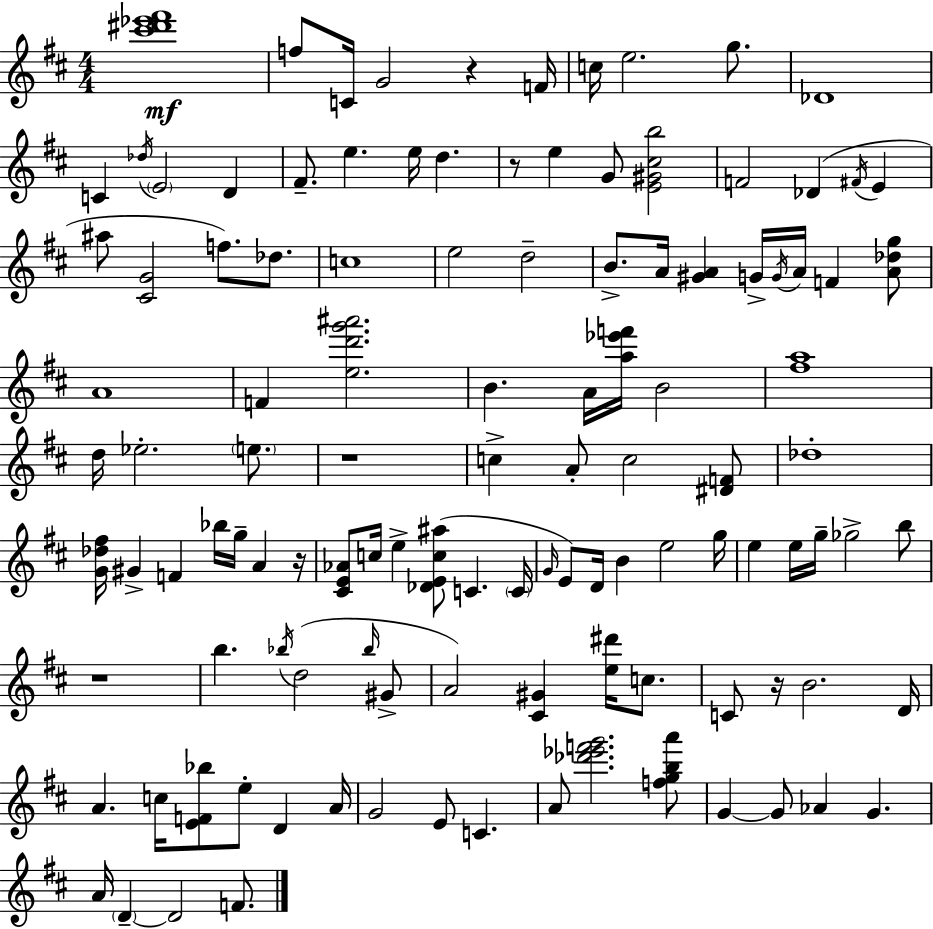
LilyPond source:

{
  \clef treble
  \numericTimeSignature
  \time 4/4
  \key d \major
  <cis''' dis''' ees''' fis'''>1\mf | f''8 c'16 g'2 r4 f'16 | c''16 e''2. g''8. | des'1 | \break c'4 \acciaccatura { des''16 } \parenthesize e'2 d'4 | fis'8.-- e''4. e''16 d''4. | r8 e''4 g'8 <e' gis' cis'' b''>2 | f'2 des'4( \acciaccatura { fis'16 } e'4 | \break ais''8 <cis' g'>2 f''8.) des''8. | c''1 | e''2 d''2-- | b'8.-> a'16 <gis' a'>4 g'16-> \acciaccatura { g'16 } a'16 f'4 <a' des'' g''>8 | \break a'1 | f'4 <e'' d''' g''' ais'''>2. | b'4. a'16 <a'' ees''' f'''>16 b'2 | <fis'' a''>1 | \break d''16 ees''2.-. \parenthesize e''8. | r1 | c''4-> a'8-. c''2 <dis' f'>8 | des''1-. | \break <g' des'' fis''>16 gis'4-> f'4 bes''16 g''16-- a'4 r16 | <cis' e' aes'>8 c''16 e''4-> <des' e' c'' ais''>8( c'4. \parenthesize c'16 | \grace { g'16 }) e'8 d'16 b'4 e''2 g''16 | e''4 e''16 g''16-- ges''2-> b''8 | \break r1 | b''4. \acciaccatura { bes''16 }( d''2 \grace { bes''16 } gis'8-> | a'2) <cis' gis'>4 <e'' dis'''>16 c''8. | c'8 r16 b'2. d'16 | \break a'4. c''16 <e' f' bes''>8 e''8-. d'4 a'16 | g'2 e'8 c'4. | a'8 <des''' ees''' f''' g'''>2. <f'' g'' b'' a'''>8 | g'4~ g'8 aes'4 g'4. | \break a'16 \parenthesize d'4--~ d'2 f'8. | \bar "|."
}